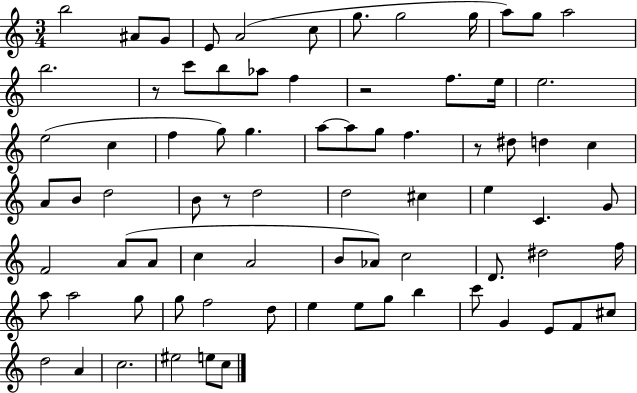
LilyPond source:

{
  \clef treble
  \numericTimeSignature
  \time 3/4
  \key c \major
  b''2 ais'8 g'8 | e'8 a'2( c''8 | g''8. g''2 g''16 | a''8) g''8 a''2 | \break b''2. | r8 c'''8 b''8 aes''8 f''4 | r2 f''8. e''16 | e''2. | \break e''2( c''4 | f''4 g''8) g''4. | a''8~ a''8 g''8 f''4. | r8 dis''8 d''4 c''4 | \break a'8 b'8 d''2 | b'8 r8 d''2 | d''2 cis''4 | e''4 c'4. g'8 | \break f'2 a'8( a'8 | c''4 a'2 | b'8 aes'8) c''2 | d'8. dis''2 f''16 | \break a''8 a''2 g''8 | g''8 f''2 d''8 | e''4 e''8 g''8 b''4 | c'''8 g'4 e'8 f'8 cis''8 | \break d''2 a'4 | c''2. | eis''2 e''8 c''8 | \bar "|."
}